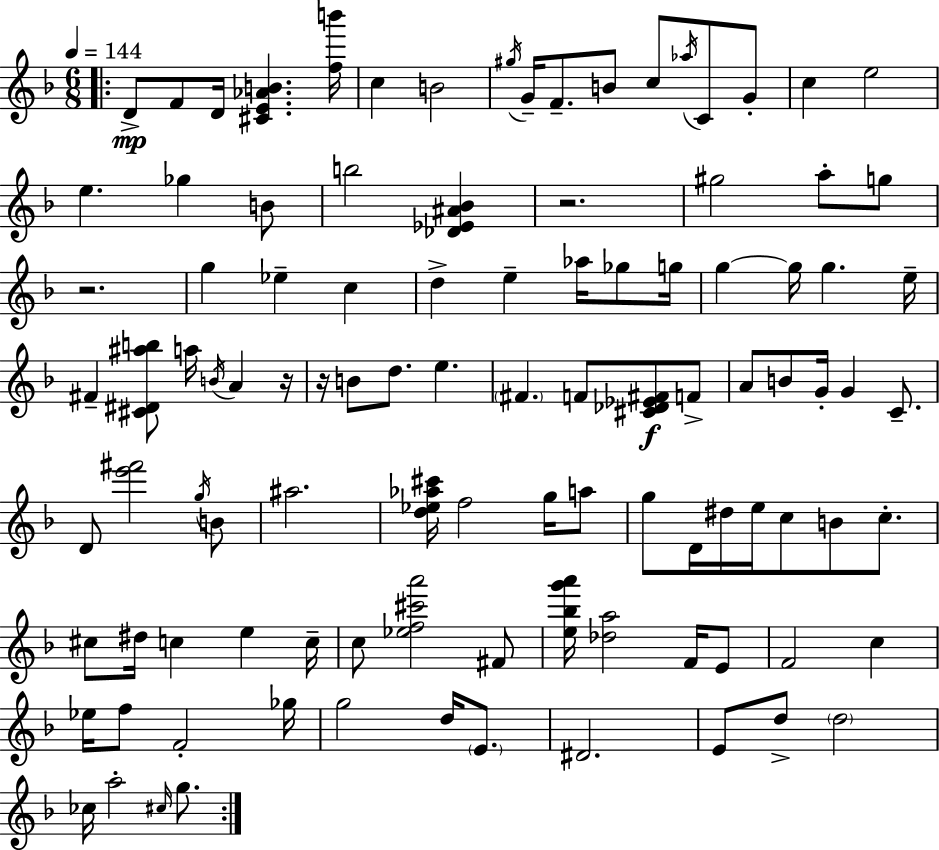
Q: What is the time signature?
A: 6/8